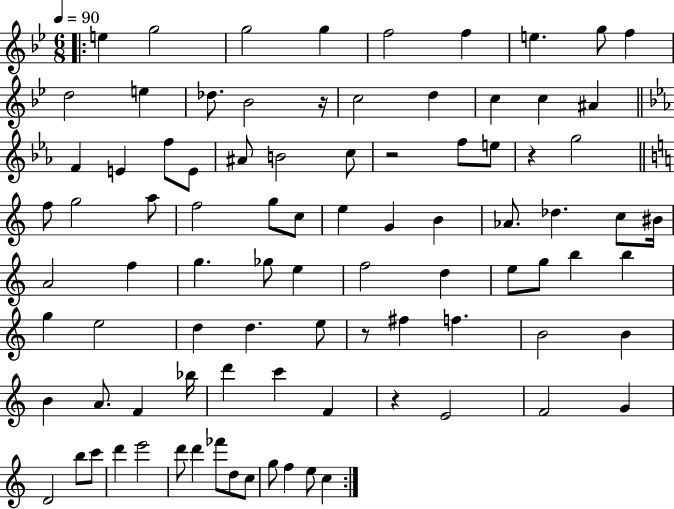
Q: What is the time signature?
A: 6/8